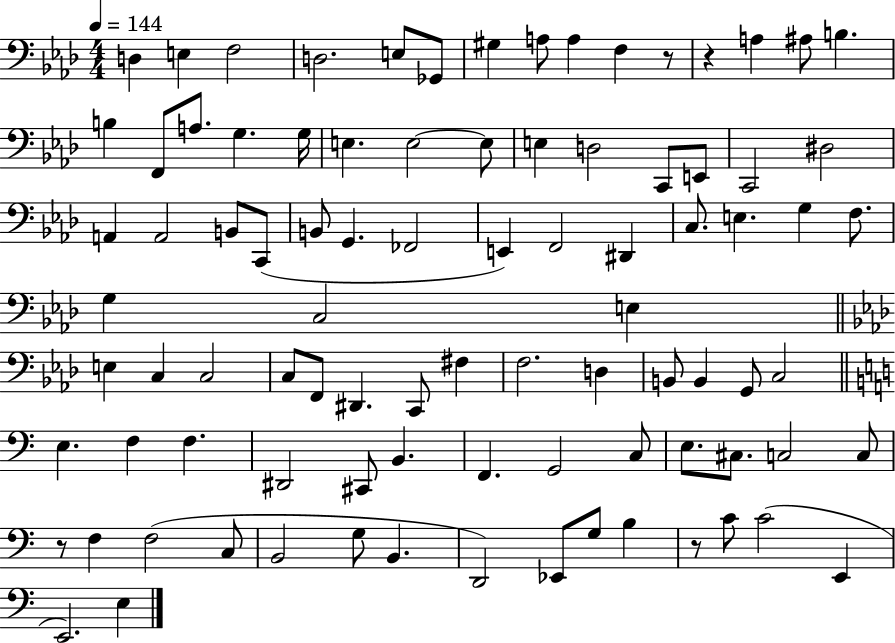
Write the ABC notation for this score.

X:1
T:
M:4/4
L:1/8
Q:1/4=144
K:Ab clef=bass
=D,2 =E,2 F,4 | =D,6 =E, _G,, | ^G,2 =A, =A,2 F,2 z | z2 =A,2 ^A, =B,3 |
=B,2 F,, =A,3/2 G,3 G,/2 | =E,3 =E,4- =E, | =E,2 =D,4 C,, =E,, | C,,4 ^D,4 |
=A,,2 =A,,4 =B,, (C,, | =B,, G,,3 _F,,4 | =E,,2) F,,4 ^D,,2 | C,3/2 =E,3 G,2 F,3/2 |
G,2 C,4 =E,2 ||
K:Ab clef=bass
=E,2 C,2 C,4 | C, F,, ^D,,3 C,, ^F,2 | F,6 =D,2 | =B,, =B,,2 G,, C,4 ||
K:C clef=bass
E,3 F,2 F,3 | ^D,,4 ^C,, B,,3 | F,,3 G,,4 C, | E,3/2 ^C,3/2 =C,4 =C, |
z F,2 (F,4 C, | B,,4 G, B,,3 | D,,4) _E,, G, B,2 | z C (C4 E,,2 |
E,,6) E,2 |]